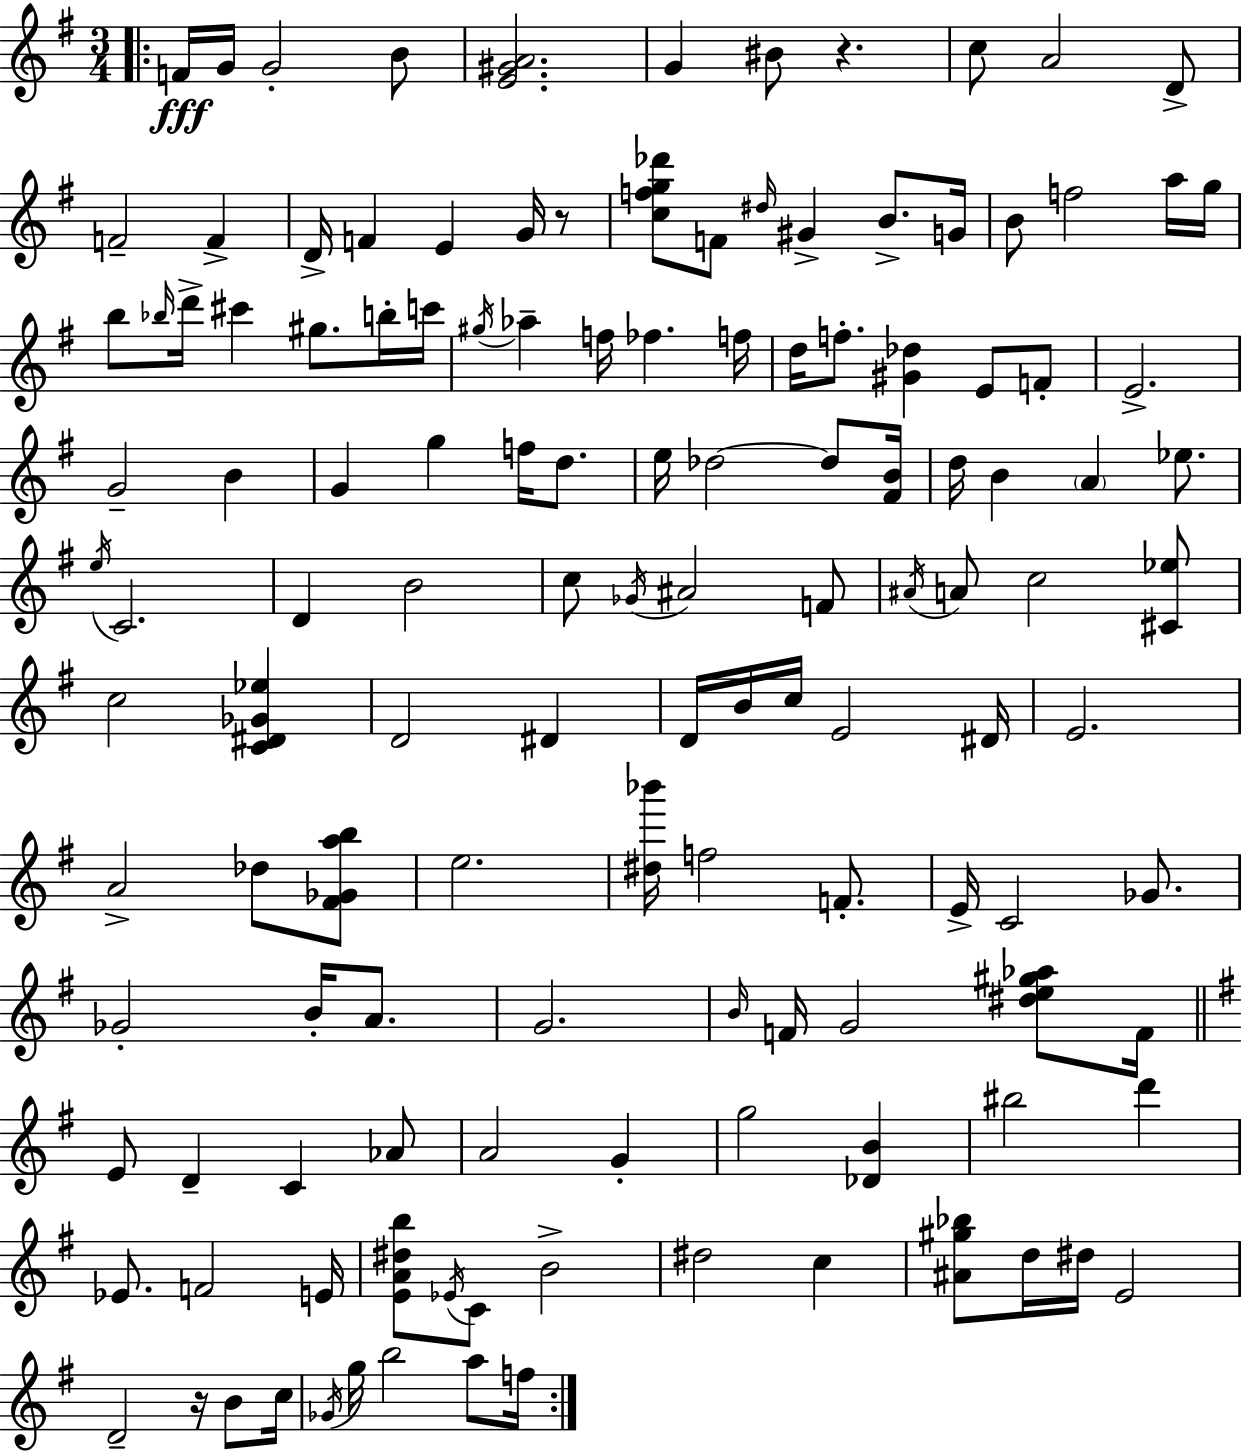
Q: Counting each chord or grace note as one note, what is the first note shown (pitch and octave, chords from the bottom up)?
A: F4